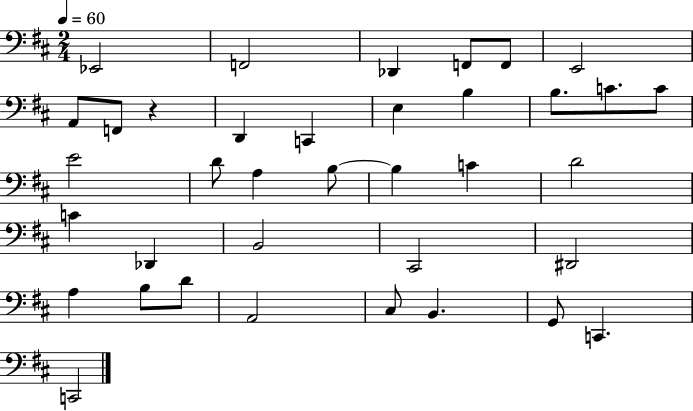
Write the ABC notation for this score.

X:1
T:
M:2/4
L:1/8
Q:1/4=60
K:D clef=bass
_E,,4 | =F,,4 | _D,,2 =F,, =F,, | E,,4 |
A,, =F,, z2 | D,,2 =C,,2 | E,2 B,2 | B,3/2 =C3/2 =C |
E4 | D A,2 B,- | B,2 =C2 | D4 |
=C2 _D,,2 | B,,4 | C,,4 | ^D,,4 |
A,2 B, D | A,,4 | C, B,,3 | G,, =C,,3 |
=C,,4 |]